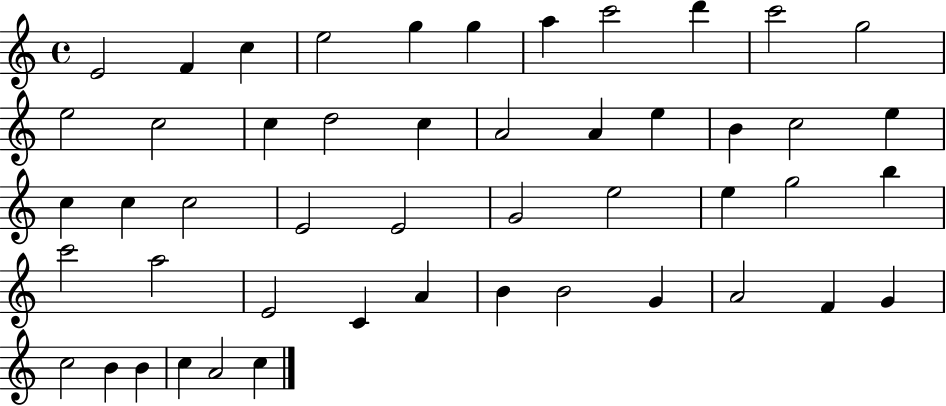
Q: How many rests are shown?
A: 0